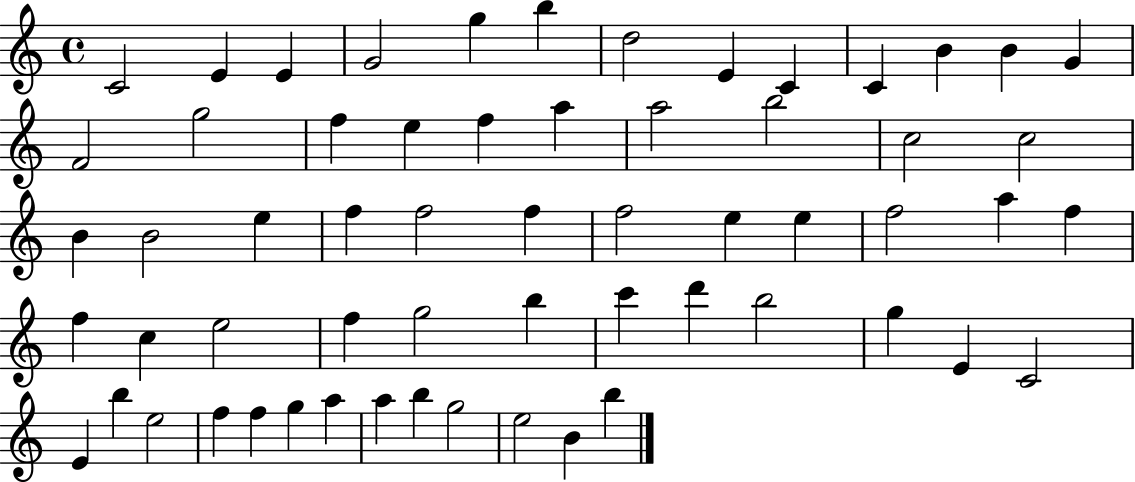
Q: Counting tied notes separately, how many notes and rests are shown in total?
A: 60